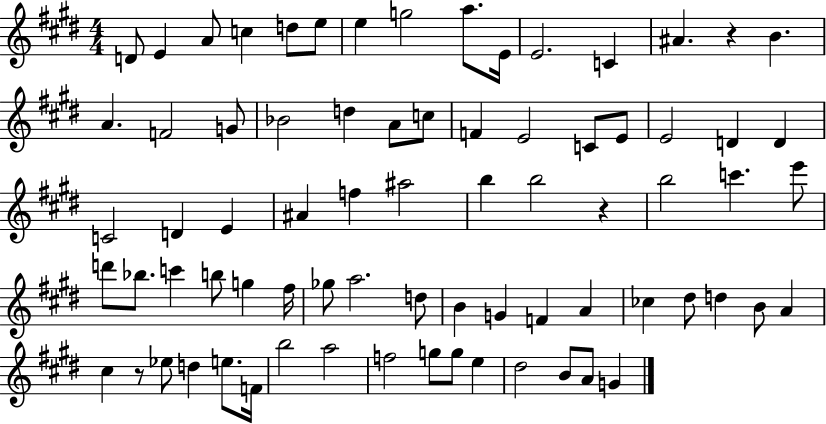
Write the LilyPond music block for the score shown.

{
  \clef treble
  \numericTimeSignature
  \time 4/4
  \key e \major
  d'8 e'4 a'8 c''4 d''8 e''8 | e''4 g''2 a''8. e'16 | e'2. c'4 | ais'4. r4 b'4. | \break a'4. f'2 g'8 | bes'2 d''4 a'8 c''8 | f'4 e'2 c'8 e'8 | e'2 d'4 d'4 | \break c'2 d'4 e'4 | ais'4 f''4 ais''2 | b''4 b''2 r4 | b''2 c'''4. e'''8 | \break d'''8 bes''8. c'''4 b''8 g''4 fis''16 | ges''8 a''2. d''8 | b'4 g'4 f'4 a'4 | ces''4 dis''8 d''4 b'8 a'4 | \break cis''4 r8 ees''8 d''4 e''8. f'16 | b''2 a''2 | f''2 g''8 g''8 e''4 | dis''2 b'8 a'8 g'4 | \break \bar "|."
}